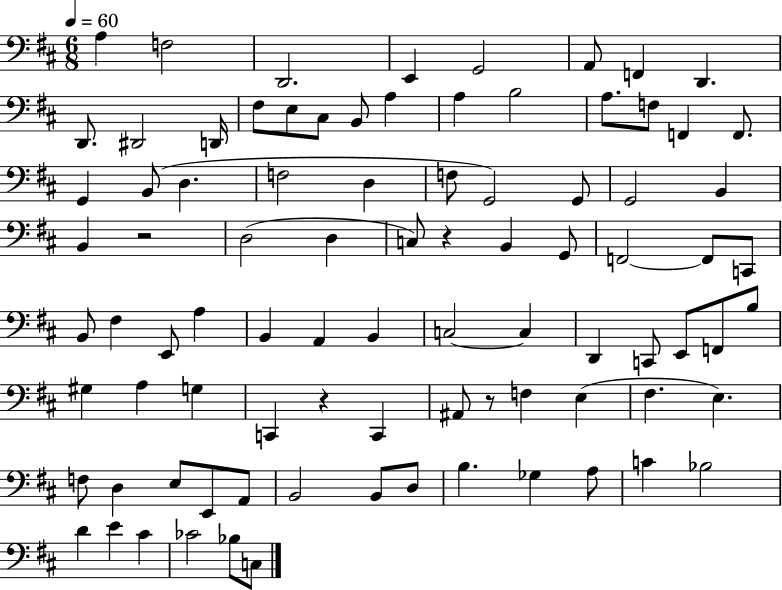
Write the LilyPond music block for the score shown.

{
  \clef bass
  \numericTimeSignature
  \time 6/8
  \key d \major
  \tempo 4 = 60
  a4 f2 | d,2. | e,4 g,2 | a,8 f,4 d,4. | \break d,8. dis,2 d,16 | fis8 e8 cis8 b,8 a4 | a4 b2 | a8. f8 f,4 f,8. | \break g,4 b,8( d4. | f2 d4 | f8 g,2) g,8 | g,2 b,4 | \break b,4 r2 | d2( d4 | c8) r4 b,4 g,8 | f,2~ f,8 c,8 | \break b,8 fis4 e,8 a4 | b,4 a,4 b,4 | c2~ c4 | d,4 c,8 e,8 f,8 b8 | \break gis4 a4 g4 | c,4 r4 c,4 | ais,8 r8 f4 e4( | fis4. e4.) | \break f8 d4 e8 e,8 a,8 | b,2 b,8 d8 | b4. ges4 a8 | c'4 bes2 | \break d'4 e'4 cis'4 | ces'2 bes8 c8 | \bar "|."
}